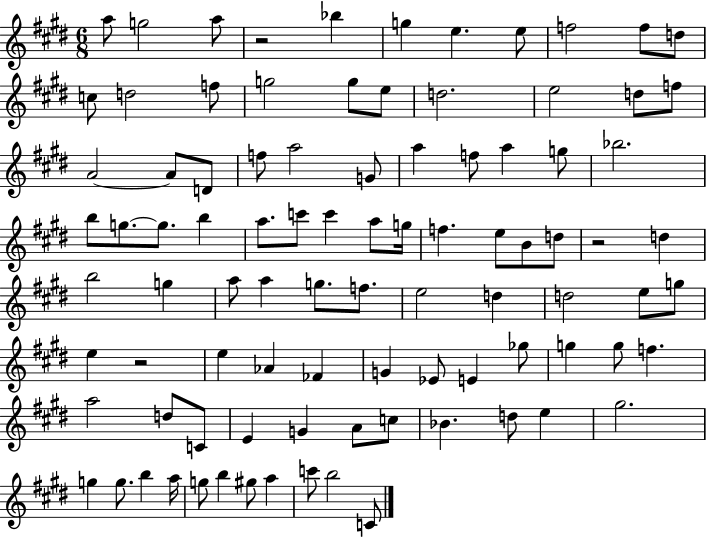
X:1
T:
M:6/8
L:1/8
K:E
a =g4 a | z4 _b2 | =g2 e3 e | =f4 =f =d |
=c =d4 =f | =g4 =g e | =d6 | e4 =d =f |
A4- A =D | =f a4 =G | a2 =f a2 =g | _b6 |
b =g3/2- =g3/2 b2 | a3/2 =c' =c'2 a =g/2 | =f3 e B =d | z4 =d2 |
b4 =g2 | a a2 =g3/2 =f3/2 | e4 =d2 | =d4 e =g |
e2 z4 | e2 _A2 _F2 | =G2 _E =E2 _g | =g2 =g =f3 |
a4 =d =C | E2 =G2 A =c | _B3 =d e2 | g6 |
=g2 =g3/2 b2 a/2 | =g b2 ^g a2 | =c' b4 =C |]